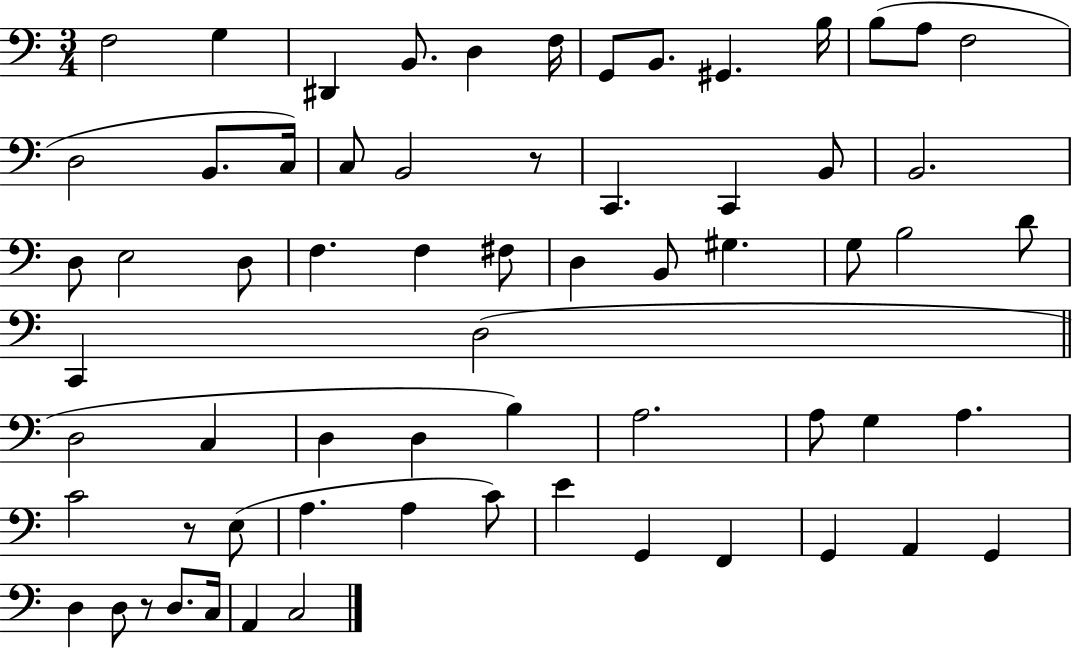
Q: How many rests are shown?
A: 3